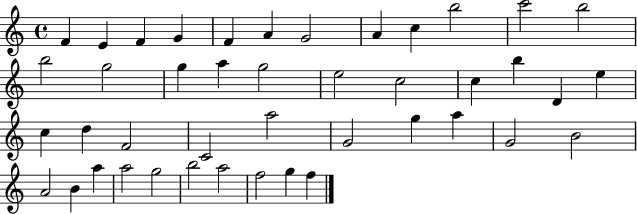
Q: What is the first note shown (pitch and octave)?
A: F4